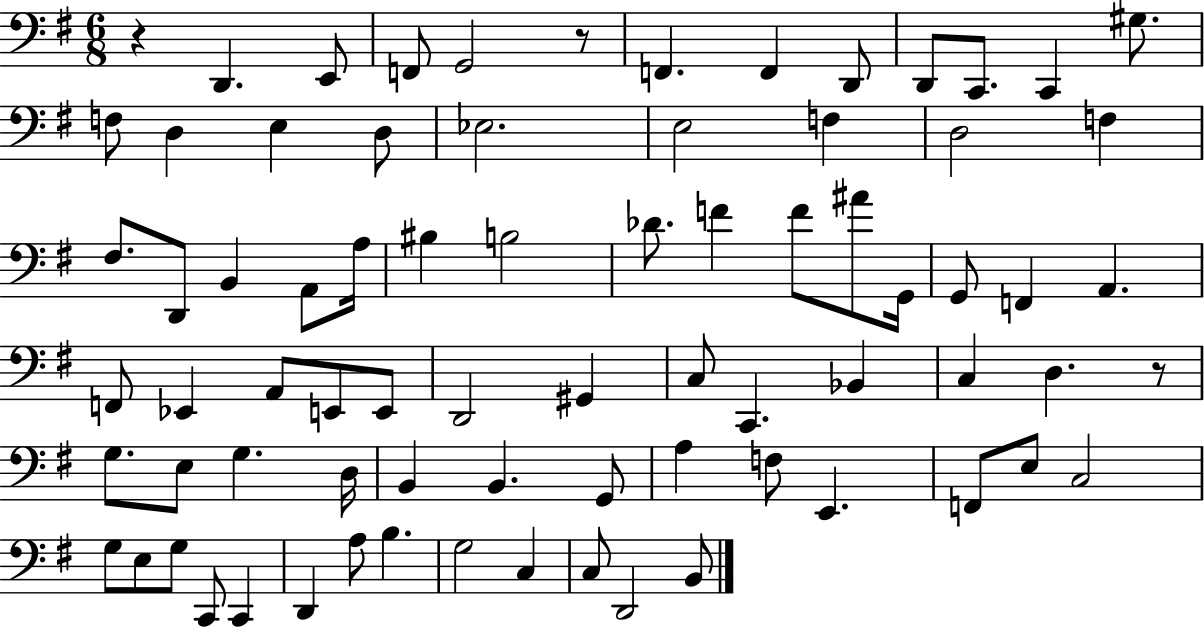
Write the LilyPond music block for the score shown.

{
  \clef bass
  \numericTimeSignature
  \time 6/8
  \key g \major
  r4 d,4. e,8 | f,8 g,2 r8 | f,4. f,4 d,8 | d,8 c,8. c,4 gis8. | \break f8 d4 e4 d8 | ees2. | e2 f4 | d2 f4 | \break fis8. d,8 b,4 a,8 a16 | bis4 b2 | des'8. f'4 f'8 ais'8 g,16 | g,8 f,4 a,4. | \break f,8 ees,4 a,8 e,8 e,8 | d,2 gis,4 | c8 c,4. bes,4 | c4 d4. r8 | \break g8. e8 g4. d16 | b,4 b,4. g,8 | a4 f8 e,4. | f,8 e8 c2 | \break g8 e8 g8 c,8 c,4 | d,4 a8 b4. | g2 c4 | c8 d,2 b,8 | \break \bar "|."
}